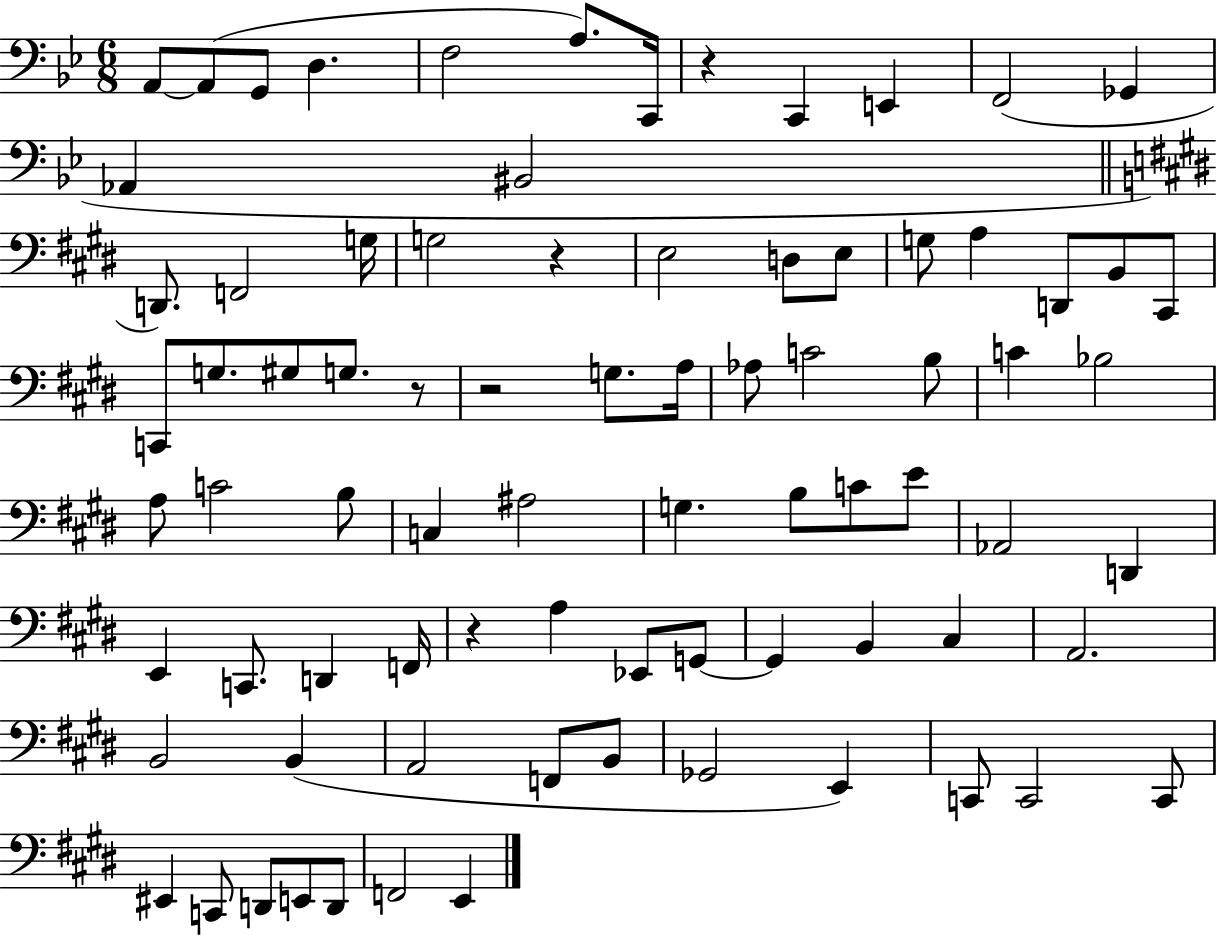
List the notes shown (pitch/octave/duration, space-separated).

A2/e A2/e G2/e D3/q. F3/h A3/e. C2/s R/q C2/q E2/q F2/h Gb2/q Ab2/q B#2/h D2/e. F2/h G3/s G3/h R/q E3/h D3/e E3/e G3/e A3/q D2/e B2/e C#2/e C2/e G3/e. G#3/e G3/e. R/e R/h G3/e. A3/s Ab3/e C4/h B3/e C4/q Bb3/h A3/e C4/h B3/e C3/q A#3/h G3/q. B3/e C4/e E4/e Ab2/h D2/q E2/q C2/e. D2/q F2/s R/q A3/q Eb2/e G2/e G2/q B2/q C#3/q A2/h. B2/h B2/q A2/h F2/e B2/e Gb2/h E2/q C2/e C2/h C2/e E#2/q C2/e D2/e E2/e D2/e F2/h E2/q